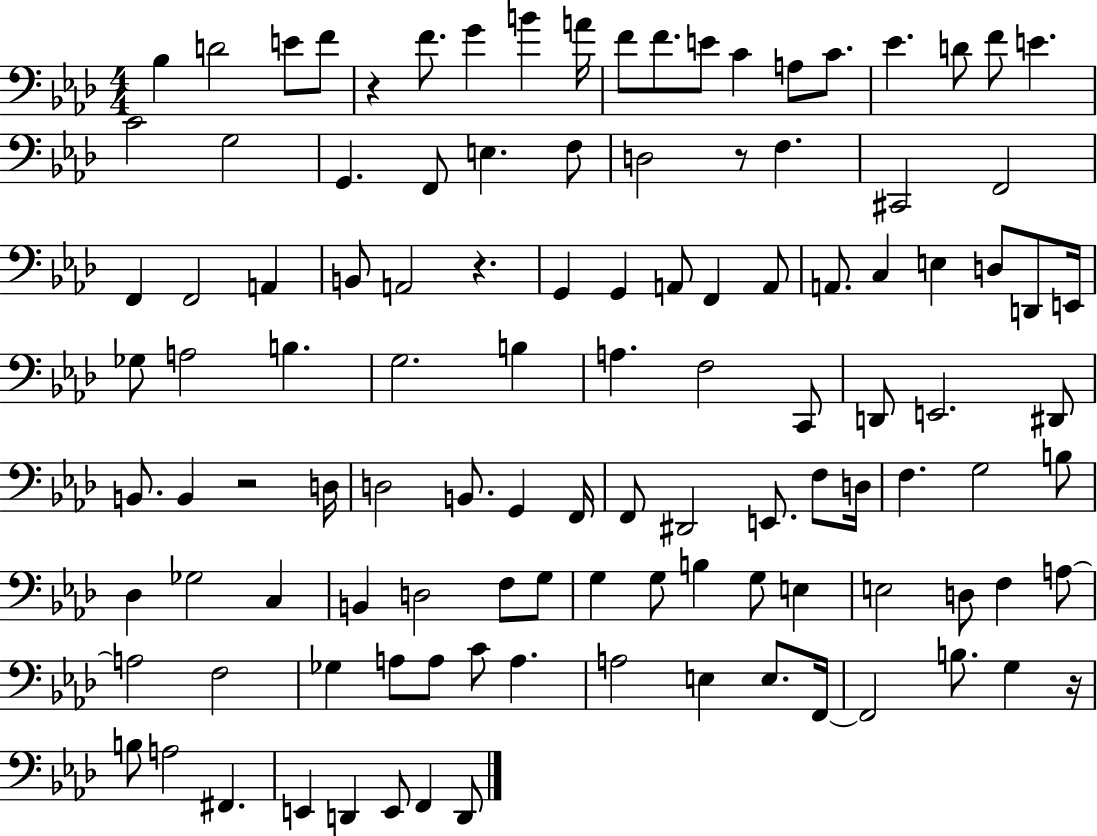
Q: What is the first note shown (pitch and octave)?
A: Bb3